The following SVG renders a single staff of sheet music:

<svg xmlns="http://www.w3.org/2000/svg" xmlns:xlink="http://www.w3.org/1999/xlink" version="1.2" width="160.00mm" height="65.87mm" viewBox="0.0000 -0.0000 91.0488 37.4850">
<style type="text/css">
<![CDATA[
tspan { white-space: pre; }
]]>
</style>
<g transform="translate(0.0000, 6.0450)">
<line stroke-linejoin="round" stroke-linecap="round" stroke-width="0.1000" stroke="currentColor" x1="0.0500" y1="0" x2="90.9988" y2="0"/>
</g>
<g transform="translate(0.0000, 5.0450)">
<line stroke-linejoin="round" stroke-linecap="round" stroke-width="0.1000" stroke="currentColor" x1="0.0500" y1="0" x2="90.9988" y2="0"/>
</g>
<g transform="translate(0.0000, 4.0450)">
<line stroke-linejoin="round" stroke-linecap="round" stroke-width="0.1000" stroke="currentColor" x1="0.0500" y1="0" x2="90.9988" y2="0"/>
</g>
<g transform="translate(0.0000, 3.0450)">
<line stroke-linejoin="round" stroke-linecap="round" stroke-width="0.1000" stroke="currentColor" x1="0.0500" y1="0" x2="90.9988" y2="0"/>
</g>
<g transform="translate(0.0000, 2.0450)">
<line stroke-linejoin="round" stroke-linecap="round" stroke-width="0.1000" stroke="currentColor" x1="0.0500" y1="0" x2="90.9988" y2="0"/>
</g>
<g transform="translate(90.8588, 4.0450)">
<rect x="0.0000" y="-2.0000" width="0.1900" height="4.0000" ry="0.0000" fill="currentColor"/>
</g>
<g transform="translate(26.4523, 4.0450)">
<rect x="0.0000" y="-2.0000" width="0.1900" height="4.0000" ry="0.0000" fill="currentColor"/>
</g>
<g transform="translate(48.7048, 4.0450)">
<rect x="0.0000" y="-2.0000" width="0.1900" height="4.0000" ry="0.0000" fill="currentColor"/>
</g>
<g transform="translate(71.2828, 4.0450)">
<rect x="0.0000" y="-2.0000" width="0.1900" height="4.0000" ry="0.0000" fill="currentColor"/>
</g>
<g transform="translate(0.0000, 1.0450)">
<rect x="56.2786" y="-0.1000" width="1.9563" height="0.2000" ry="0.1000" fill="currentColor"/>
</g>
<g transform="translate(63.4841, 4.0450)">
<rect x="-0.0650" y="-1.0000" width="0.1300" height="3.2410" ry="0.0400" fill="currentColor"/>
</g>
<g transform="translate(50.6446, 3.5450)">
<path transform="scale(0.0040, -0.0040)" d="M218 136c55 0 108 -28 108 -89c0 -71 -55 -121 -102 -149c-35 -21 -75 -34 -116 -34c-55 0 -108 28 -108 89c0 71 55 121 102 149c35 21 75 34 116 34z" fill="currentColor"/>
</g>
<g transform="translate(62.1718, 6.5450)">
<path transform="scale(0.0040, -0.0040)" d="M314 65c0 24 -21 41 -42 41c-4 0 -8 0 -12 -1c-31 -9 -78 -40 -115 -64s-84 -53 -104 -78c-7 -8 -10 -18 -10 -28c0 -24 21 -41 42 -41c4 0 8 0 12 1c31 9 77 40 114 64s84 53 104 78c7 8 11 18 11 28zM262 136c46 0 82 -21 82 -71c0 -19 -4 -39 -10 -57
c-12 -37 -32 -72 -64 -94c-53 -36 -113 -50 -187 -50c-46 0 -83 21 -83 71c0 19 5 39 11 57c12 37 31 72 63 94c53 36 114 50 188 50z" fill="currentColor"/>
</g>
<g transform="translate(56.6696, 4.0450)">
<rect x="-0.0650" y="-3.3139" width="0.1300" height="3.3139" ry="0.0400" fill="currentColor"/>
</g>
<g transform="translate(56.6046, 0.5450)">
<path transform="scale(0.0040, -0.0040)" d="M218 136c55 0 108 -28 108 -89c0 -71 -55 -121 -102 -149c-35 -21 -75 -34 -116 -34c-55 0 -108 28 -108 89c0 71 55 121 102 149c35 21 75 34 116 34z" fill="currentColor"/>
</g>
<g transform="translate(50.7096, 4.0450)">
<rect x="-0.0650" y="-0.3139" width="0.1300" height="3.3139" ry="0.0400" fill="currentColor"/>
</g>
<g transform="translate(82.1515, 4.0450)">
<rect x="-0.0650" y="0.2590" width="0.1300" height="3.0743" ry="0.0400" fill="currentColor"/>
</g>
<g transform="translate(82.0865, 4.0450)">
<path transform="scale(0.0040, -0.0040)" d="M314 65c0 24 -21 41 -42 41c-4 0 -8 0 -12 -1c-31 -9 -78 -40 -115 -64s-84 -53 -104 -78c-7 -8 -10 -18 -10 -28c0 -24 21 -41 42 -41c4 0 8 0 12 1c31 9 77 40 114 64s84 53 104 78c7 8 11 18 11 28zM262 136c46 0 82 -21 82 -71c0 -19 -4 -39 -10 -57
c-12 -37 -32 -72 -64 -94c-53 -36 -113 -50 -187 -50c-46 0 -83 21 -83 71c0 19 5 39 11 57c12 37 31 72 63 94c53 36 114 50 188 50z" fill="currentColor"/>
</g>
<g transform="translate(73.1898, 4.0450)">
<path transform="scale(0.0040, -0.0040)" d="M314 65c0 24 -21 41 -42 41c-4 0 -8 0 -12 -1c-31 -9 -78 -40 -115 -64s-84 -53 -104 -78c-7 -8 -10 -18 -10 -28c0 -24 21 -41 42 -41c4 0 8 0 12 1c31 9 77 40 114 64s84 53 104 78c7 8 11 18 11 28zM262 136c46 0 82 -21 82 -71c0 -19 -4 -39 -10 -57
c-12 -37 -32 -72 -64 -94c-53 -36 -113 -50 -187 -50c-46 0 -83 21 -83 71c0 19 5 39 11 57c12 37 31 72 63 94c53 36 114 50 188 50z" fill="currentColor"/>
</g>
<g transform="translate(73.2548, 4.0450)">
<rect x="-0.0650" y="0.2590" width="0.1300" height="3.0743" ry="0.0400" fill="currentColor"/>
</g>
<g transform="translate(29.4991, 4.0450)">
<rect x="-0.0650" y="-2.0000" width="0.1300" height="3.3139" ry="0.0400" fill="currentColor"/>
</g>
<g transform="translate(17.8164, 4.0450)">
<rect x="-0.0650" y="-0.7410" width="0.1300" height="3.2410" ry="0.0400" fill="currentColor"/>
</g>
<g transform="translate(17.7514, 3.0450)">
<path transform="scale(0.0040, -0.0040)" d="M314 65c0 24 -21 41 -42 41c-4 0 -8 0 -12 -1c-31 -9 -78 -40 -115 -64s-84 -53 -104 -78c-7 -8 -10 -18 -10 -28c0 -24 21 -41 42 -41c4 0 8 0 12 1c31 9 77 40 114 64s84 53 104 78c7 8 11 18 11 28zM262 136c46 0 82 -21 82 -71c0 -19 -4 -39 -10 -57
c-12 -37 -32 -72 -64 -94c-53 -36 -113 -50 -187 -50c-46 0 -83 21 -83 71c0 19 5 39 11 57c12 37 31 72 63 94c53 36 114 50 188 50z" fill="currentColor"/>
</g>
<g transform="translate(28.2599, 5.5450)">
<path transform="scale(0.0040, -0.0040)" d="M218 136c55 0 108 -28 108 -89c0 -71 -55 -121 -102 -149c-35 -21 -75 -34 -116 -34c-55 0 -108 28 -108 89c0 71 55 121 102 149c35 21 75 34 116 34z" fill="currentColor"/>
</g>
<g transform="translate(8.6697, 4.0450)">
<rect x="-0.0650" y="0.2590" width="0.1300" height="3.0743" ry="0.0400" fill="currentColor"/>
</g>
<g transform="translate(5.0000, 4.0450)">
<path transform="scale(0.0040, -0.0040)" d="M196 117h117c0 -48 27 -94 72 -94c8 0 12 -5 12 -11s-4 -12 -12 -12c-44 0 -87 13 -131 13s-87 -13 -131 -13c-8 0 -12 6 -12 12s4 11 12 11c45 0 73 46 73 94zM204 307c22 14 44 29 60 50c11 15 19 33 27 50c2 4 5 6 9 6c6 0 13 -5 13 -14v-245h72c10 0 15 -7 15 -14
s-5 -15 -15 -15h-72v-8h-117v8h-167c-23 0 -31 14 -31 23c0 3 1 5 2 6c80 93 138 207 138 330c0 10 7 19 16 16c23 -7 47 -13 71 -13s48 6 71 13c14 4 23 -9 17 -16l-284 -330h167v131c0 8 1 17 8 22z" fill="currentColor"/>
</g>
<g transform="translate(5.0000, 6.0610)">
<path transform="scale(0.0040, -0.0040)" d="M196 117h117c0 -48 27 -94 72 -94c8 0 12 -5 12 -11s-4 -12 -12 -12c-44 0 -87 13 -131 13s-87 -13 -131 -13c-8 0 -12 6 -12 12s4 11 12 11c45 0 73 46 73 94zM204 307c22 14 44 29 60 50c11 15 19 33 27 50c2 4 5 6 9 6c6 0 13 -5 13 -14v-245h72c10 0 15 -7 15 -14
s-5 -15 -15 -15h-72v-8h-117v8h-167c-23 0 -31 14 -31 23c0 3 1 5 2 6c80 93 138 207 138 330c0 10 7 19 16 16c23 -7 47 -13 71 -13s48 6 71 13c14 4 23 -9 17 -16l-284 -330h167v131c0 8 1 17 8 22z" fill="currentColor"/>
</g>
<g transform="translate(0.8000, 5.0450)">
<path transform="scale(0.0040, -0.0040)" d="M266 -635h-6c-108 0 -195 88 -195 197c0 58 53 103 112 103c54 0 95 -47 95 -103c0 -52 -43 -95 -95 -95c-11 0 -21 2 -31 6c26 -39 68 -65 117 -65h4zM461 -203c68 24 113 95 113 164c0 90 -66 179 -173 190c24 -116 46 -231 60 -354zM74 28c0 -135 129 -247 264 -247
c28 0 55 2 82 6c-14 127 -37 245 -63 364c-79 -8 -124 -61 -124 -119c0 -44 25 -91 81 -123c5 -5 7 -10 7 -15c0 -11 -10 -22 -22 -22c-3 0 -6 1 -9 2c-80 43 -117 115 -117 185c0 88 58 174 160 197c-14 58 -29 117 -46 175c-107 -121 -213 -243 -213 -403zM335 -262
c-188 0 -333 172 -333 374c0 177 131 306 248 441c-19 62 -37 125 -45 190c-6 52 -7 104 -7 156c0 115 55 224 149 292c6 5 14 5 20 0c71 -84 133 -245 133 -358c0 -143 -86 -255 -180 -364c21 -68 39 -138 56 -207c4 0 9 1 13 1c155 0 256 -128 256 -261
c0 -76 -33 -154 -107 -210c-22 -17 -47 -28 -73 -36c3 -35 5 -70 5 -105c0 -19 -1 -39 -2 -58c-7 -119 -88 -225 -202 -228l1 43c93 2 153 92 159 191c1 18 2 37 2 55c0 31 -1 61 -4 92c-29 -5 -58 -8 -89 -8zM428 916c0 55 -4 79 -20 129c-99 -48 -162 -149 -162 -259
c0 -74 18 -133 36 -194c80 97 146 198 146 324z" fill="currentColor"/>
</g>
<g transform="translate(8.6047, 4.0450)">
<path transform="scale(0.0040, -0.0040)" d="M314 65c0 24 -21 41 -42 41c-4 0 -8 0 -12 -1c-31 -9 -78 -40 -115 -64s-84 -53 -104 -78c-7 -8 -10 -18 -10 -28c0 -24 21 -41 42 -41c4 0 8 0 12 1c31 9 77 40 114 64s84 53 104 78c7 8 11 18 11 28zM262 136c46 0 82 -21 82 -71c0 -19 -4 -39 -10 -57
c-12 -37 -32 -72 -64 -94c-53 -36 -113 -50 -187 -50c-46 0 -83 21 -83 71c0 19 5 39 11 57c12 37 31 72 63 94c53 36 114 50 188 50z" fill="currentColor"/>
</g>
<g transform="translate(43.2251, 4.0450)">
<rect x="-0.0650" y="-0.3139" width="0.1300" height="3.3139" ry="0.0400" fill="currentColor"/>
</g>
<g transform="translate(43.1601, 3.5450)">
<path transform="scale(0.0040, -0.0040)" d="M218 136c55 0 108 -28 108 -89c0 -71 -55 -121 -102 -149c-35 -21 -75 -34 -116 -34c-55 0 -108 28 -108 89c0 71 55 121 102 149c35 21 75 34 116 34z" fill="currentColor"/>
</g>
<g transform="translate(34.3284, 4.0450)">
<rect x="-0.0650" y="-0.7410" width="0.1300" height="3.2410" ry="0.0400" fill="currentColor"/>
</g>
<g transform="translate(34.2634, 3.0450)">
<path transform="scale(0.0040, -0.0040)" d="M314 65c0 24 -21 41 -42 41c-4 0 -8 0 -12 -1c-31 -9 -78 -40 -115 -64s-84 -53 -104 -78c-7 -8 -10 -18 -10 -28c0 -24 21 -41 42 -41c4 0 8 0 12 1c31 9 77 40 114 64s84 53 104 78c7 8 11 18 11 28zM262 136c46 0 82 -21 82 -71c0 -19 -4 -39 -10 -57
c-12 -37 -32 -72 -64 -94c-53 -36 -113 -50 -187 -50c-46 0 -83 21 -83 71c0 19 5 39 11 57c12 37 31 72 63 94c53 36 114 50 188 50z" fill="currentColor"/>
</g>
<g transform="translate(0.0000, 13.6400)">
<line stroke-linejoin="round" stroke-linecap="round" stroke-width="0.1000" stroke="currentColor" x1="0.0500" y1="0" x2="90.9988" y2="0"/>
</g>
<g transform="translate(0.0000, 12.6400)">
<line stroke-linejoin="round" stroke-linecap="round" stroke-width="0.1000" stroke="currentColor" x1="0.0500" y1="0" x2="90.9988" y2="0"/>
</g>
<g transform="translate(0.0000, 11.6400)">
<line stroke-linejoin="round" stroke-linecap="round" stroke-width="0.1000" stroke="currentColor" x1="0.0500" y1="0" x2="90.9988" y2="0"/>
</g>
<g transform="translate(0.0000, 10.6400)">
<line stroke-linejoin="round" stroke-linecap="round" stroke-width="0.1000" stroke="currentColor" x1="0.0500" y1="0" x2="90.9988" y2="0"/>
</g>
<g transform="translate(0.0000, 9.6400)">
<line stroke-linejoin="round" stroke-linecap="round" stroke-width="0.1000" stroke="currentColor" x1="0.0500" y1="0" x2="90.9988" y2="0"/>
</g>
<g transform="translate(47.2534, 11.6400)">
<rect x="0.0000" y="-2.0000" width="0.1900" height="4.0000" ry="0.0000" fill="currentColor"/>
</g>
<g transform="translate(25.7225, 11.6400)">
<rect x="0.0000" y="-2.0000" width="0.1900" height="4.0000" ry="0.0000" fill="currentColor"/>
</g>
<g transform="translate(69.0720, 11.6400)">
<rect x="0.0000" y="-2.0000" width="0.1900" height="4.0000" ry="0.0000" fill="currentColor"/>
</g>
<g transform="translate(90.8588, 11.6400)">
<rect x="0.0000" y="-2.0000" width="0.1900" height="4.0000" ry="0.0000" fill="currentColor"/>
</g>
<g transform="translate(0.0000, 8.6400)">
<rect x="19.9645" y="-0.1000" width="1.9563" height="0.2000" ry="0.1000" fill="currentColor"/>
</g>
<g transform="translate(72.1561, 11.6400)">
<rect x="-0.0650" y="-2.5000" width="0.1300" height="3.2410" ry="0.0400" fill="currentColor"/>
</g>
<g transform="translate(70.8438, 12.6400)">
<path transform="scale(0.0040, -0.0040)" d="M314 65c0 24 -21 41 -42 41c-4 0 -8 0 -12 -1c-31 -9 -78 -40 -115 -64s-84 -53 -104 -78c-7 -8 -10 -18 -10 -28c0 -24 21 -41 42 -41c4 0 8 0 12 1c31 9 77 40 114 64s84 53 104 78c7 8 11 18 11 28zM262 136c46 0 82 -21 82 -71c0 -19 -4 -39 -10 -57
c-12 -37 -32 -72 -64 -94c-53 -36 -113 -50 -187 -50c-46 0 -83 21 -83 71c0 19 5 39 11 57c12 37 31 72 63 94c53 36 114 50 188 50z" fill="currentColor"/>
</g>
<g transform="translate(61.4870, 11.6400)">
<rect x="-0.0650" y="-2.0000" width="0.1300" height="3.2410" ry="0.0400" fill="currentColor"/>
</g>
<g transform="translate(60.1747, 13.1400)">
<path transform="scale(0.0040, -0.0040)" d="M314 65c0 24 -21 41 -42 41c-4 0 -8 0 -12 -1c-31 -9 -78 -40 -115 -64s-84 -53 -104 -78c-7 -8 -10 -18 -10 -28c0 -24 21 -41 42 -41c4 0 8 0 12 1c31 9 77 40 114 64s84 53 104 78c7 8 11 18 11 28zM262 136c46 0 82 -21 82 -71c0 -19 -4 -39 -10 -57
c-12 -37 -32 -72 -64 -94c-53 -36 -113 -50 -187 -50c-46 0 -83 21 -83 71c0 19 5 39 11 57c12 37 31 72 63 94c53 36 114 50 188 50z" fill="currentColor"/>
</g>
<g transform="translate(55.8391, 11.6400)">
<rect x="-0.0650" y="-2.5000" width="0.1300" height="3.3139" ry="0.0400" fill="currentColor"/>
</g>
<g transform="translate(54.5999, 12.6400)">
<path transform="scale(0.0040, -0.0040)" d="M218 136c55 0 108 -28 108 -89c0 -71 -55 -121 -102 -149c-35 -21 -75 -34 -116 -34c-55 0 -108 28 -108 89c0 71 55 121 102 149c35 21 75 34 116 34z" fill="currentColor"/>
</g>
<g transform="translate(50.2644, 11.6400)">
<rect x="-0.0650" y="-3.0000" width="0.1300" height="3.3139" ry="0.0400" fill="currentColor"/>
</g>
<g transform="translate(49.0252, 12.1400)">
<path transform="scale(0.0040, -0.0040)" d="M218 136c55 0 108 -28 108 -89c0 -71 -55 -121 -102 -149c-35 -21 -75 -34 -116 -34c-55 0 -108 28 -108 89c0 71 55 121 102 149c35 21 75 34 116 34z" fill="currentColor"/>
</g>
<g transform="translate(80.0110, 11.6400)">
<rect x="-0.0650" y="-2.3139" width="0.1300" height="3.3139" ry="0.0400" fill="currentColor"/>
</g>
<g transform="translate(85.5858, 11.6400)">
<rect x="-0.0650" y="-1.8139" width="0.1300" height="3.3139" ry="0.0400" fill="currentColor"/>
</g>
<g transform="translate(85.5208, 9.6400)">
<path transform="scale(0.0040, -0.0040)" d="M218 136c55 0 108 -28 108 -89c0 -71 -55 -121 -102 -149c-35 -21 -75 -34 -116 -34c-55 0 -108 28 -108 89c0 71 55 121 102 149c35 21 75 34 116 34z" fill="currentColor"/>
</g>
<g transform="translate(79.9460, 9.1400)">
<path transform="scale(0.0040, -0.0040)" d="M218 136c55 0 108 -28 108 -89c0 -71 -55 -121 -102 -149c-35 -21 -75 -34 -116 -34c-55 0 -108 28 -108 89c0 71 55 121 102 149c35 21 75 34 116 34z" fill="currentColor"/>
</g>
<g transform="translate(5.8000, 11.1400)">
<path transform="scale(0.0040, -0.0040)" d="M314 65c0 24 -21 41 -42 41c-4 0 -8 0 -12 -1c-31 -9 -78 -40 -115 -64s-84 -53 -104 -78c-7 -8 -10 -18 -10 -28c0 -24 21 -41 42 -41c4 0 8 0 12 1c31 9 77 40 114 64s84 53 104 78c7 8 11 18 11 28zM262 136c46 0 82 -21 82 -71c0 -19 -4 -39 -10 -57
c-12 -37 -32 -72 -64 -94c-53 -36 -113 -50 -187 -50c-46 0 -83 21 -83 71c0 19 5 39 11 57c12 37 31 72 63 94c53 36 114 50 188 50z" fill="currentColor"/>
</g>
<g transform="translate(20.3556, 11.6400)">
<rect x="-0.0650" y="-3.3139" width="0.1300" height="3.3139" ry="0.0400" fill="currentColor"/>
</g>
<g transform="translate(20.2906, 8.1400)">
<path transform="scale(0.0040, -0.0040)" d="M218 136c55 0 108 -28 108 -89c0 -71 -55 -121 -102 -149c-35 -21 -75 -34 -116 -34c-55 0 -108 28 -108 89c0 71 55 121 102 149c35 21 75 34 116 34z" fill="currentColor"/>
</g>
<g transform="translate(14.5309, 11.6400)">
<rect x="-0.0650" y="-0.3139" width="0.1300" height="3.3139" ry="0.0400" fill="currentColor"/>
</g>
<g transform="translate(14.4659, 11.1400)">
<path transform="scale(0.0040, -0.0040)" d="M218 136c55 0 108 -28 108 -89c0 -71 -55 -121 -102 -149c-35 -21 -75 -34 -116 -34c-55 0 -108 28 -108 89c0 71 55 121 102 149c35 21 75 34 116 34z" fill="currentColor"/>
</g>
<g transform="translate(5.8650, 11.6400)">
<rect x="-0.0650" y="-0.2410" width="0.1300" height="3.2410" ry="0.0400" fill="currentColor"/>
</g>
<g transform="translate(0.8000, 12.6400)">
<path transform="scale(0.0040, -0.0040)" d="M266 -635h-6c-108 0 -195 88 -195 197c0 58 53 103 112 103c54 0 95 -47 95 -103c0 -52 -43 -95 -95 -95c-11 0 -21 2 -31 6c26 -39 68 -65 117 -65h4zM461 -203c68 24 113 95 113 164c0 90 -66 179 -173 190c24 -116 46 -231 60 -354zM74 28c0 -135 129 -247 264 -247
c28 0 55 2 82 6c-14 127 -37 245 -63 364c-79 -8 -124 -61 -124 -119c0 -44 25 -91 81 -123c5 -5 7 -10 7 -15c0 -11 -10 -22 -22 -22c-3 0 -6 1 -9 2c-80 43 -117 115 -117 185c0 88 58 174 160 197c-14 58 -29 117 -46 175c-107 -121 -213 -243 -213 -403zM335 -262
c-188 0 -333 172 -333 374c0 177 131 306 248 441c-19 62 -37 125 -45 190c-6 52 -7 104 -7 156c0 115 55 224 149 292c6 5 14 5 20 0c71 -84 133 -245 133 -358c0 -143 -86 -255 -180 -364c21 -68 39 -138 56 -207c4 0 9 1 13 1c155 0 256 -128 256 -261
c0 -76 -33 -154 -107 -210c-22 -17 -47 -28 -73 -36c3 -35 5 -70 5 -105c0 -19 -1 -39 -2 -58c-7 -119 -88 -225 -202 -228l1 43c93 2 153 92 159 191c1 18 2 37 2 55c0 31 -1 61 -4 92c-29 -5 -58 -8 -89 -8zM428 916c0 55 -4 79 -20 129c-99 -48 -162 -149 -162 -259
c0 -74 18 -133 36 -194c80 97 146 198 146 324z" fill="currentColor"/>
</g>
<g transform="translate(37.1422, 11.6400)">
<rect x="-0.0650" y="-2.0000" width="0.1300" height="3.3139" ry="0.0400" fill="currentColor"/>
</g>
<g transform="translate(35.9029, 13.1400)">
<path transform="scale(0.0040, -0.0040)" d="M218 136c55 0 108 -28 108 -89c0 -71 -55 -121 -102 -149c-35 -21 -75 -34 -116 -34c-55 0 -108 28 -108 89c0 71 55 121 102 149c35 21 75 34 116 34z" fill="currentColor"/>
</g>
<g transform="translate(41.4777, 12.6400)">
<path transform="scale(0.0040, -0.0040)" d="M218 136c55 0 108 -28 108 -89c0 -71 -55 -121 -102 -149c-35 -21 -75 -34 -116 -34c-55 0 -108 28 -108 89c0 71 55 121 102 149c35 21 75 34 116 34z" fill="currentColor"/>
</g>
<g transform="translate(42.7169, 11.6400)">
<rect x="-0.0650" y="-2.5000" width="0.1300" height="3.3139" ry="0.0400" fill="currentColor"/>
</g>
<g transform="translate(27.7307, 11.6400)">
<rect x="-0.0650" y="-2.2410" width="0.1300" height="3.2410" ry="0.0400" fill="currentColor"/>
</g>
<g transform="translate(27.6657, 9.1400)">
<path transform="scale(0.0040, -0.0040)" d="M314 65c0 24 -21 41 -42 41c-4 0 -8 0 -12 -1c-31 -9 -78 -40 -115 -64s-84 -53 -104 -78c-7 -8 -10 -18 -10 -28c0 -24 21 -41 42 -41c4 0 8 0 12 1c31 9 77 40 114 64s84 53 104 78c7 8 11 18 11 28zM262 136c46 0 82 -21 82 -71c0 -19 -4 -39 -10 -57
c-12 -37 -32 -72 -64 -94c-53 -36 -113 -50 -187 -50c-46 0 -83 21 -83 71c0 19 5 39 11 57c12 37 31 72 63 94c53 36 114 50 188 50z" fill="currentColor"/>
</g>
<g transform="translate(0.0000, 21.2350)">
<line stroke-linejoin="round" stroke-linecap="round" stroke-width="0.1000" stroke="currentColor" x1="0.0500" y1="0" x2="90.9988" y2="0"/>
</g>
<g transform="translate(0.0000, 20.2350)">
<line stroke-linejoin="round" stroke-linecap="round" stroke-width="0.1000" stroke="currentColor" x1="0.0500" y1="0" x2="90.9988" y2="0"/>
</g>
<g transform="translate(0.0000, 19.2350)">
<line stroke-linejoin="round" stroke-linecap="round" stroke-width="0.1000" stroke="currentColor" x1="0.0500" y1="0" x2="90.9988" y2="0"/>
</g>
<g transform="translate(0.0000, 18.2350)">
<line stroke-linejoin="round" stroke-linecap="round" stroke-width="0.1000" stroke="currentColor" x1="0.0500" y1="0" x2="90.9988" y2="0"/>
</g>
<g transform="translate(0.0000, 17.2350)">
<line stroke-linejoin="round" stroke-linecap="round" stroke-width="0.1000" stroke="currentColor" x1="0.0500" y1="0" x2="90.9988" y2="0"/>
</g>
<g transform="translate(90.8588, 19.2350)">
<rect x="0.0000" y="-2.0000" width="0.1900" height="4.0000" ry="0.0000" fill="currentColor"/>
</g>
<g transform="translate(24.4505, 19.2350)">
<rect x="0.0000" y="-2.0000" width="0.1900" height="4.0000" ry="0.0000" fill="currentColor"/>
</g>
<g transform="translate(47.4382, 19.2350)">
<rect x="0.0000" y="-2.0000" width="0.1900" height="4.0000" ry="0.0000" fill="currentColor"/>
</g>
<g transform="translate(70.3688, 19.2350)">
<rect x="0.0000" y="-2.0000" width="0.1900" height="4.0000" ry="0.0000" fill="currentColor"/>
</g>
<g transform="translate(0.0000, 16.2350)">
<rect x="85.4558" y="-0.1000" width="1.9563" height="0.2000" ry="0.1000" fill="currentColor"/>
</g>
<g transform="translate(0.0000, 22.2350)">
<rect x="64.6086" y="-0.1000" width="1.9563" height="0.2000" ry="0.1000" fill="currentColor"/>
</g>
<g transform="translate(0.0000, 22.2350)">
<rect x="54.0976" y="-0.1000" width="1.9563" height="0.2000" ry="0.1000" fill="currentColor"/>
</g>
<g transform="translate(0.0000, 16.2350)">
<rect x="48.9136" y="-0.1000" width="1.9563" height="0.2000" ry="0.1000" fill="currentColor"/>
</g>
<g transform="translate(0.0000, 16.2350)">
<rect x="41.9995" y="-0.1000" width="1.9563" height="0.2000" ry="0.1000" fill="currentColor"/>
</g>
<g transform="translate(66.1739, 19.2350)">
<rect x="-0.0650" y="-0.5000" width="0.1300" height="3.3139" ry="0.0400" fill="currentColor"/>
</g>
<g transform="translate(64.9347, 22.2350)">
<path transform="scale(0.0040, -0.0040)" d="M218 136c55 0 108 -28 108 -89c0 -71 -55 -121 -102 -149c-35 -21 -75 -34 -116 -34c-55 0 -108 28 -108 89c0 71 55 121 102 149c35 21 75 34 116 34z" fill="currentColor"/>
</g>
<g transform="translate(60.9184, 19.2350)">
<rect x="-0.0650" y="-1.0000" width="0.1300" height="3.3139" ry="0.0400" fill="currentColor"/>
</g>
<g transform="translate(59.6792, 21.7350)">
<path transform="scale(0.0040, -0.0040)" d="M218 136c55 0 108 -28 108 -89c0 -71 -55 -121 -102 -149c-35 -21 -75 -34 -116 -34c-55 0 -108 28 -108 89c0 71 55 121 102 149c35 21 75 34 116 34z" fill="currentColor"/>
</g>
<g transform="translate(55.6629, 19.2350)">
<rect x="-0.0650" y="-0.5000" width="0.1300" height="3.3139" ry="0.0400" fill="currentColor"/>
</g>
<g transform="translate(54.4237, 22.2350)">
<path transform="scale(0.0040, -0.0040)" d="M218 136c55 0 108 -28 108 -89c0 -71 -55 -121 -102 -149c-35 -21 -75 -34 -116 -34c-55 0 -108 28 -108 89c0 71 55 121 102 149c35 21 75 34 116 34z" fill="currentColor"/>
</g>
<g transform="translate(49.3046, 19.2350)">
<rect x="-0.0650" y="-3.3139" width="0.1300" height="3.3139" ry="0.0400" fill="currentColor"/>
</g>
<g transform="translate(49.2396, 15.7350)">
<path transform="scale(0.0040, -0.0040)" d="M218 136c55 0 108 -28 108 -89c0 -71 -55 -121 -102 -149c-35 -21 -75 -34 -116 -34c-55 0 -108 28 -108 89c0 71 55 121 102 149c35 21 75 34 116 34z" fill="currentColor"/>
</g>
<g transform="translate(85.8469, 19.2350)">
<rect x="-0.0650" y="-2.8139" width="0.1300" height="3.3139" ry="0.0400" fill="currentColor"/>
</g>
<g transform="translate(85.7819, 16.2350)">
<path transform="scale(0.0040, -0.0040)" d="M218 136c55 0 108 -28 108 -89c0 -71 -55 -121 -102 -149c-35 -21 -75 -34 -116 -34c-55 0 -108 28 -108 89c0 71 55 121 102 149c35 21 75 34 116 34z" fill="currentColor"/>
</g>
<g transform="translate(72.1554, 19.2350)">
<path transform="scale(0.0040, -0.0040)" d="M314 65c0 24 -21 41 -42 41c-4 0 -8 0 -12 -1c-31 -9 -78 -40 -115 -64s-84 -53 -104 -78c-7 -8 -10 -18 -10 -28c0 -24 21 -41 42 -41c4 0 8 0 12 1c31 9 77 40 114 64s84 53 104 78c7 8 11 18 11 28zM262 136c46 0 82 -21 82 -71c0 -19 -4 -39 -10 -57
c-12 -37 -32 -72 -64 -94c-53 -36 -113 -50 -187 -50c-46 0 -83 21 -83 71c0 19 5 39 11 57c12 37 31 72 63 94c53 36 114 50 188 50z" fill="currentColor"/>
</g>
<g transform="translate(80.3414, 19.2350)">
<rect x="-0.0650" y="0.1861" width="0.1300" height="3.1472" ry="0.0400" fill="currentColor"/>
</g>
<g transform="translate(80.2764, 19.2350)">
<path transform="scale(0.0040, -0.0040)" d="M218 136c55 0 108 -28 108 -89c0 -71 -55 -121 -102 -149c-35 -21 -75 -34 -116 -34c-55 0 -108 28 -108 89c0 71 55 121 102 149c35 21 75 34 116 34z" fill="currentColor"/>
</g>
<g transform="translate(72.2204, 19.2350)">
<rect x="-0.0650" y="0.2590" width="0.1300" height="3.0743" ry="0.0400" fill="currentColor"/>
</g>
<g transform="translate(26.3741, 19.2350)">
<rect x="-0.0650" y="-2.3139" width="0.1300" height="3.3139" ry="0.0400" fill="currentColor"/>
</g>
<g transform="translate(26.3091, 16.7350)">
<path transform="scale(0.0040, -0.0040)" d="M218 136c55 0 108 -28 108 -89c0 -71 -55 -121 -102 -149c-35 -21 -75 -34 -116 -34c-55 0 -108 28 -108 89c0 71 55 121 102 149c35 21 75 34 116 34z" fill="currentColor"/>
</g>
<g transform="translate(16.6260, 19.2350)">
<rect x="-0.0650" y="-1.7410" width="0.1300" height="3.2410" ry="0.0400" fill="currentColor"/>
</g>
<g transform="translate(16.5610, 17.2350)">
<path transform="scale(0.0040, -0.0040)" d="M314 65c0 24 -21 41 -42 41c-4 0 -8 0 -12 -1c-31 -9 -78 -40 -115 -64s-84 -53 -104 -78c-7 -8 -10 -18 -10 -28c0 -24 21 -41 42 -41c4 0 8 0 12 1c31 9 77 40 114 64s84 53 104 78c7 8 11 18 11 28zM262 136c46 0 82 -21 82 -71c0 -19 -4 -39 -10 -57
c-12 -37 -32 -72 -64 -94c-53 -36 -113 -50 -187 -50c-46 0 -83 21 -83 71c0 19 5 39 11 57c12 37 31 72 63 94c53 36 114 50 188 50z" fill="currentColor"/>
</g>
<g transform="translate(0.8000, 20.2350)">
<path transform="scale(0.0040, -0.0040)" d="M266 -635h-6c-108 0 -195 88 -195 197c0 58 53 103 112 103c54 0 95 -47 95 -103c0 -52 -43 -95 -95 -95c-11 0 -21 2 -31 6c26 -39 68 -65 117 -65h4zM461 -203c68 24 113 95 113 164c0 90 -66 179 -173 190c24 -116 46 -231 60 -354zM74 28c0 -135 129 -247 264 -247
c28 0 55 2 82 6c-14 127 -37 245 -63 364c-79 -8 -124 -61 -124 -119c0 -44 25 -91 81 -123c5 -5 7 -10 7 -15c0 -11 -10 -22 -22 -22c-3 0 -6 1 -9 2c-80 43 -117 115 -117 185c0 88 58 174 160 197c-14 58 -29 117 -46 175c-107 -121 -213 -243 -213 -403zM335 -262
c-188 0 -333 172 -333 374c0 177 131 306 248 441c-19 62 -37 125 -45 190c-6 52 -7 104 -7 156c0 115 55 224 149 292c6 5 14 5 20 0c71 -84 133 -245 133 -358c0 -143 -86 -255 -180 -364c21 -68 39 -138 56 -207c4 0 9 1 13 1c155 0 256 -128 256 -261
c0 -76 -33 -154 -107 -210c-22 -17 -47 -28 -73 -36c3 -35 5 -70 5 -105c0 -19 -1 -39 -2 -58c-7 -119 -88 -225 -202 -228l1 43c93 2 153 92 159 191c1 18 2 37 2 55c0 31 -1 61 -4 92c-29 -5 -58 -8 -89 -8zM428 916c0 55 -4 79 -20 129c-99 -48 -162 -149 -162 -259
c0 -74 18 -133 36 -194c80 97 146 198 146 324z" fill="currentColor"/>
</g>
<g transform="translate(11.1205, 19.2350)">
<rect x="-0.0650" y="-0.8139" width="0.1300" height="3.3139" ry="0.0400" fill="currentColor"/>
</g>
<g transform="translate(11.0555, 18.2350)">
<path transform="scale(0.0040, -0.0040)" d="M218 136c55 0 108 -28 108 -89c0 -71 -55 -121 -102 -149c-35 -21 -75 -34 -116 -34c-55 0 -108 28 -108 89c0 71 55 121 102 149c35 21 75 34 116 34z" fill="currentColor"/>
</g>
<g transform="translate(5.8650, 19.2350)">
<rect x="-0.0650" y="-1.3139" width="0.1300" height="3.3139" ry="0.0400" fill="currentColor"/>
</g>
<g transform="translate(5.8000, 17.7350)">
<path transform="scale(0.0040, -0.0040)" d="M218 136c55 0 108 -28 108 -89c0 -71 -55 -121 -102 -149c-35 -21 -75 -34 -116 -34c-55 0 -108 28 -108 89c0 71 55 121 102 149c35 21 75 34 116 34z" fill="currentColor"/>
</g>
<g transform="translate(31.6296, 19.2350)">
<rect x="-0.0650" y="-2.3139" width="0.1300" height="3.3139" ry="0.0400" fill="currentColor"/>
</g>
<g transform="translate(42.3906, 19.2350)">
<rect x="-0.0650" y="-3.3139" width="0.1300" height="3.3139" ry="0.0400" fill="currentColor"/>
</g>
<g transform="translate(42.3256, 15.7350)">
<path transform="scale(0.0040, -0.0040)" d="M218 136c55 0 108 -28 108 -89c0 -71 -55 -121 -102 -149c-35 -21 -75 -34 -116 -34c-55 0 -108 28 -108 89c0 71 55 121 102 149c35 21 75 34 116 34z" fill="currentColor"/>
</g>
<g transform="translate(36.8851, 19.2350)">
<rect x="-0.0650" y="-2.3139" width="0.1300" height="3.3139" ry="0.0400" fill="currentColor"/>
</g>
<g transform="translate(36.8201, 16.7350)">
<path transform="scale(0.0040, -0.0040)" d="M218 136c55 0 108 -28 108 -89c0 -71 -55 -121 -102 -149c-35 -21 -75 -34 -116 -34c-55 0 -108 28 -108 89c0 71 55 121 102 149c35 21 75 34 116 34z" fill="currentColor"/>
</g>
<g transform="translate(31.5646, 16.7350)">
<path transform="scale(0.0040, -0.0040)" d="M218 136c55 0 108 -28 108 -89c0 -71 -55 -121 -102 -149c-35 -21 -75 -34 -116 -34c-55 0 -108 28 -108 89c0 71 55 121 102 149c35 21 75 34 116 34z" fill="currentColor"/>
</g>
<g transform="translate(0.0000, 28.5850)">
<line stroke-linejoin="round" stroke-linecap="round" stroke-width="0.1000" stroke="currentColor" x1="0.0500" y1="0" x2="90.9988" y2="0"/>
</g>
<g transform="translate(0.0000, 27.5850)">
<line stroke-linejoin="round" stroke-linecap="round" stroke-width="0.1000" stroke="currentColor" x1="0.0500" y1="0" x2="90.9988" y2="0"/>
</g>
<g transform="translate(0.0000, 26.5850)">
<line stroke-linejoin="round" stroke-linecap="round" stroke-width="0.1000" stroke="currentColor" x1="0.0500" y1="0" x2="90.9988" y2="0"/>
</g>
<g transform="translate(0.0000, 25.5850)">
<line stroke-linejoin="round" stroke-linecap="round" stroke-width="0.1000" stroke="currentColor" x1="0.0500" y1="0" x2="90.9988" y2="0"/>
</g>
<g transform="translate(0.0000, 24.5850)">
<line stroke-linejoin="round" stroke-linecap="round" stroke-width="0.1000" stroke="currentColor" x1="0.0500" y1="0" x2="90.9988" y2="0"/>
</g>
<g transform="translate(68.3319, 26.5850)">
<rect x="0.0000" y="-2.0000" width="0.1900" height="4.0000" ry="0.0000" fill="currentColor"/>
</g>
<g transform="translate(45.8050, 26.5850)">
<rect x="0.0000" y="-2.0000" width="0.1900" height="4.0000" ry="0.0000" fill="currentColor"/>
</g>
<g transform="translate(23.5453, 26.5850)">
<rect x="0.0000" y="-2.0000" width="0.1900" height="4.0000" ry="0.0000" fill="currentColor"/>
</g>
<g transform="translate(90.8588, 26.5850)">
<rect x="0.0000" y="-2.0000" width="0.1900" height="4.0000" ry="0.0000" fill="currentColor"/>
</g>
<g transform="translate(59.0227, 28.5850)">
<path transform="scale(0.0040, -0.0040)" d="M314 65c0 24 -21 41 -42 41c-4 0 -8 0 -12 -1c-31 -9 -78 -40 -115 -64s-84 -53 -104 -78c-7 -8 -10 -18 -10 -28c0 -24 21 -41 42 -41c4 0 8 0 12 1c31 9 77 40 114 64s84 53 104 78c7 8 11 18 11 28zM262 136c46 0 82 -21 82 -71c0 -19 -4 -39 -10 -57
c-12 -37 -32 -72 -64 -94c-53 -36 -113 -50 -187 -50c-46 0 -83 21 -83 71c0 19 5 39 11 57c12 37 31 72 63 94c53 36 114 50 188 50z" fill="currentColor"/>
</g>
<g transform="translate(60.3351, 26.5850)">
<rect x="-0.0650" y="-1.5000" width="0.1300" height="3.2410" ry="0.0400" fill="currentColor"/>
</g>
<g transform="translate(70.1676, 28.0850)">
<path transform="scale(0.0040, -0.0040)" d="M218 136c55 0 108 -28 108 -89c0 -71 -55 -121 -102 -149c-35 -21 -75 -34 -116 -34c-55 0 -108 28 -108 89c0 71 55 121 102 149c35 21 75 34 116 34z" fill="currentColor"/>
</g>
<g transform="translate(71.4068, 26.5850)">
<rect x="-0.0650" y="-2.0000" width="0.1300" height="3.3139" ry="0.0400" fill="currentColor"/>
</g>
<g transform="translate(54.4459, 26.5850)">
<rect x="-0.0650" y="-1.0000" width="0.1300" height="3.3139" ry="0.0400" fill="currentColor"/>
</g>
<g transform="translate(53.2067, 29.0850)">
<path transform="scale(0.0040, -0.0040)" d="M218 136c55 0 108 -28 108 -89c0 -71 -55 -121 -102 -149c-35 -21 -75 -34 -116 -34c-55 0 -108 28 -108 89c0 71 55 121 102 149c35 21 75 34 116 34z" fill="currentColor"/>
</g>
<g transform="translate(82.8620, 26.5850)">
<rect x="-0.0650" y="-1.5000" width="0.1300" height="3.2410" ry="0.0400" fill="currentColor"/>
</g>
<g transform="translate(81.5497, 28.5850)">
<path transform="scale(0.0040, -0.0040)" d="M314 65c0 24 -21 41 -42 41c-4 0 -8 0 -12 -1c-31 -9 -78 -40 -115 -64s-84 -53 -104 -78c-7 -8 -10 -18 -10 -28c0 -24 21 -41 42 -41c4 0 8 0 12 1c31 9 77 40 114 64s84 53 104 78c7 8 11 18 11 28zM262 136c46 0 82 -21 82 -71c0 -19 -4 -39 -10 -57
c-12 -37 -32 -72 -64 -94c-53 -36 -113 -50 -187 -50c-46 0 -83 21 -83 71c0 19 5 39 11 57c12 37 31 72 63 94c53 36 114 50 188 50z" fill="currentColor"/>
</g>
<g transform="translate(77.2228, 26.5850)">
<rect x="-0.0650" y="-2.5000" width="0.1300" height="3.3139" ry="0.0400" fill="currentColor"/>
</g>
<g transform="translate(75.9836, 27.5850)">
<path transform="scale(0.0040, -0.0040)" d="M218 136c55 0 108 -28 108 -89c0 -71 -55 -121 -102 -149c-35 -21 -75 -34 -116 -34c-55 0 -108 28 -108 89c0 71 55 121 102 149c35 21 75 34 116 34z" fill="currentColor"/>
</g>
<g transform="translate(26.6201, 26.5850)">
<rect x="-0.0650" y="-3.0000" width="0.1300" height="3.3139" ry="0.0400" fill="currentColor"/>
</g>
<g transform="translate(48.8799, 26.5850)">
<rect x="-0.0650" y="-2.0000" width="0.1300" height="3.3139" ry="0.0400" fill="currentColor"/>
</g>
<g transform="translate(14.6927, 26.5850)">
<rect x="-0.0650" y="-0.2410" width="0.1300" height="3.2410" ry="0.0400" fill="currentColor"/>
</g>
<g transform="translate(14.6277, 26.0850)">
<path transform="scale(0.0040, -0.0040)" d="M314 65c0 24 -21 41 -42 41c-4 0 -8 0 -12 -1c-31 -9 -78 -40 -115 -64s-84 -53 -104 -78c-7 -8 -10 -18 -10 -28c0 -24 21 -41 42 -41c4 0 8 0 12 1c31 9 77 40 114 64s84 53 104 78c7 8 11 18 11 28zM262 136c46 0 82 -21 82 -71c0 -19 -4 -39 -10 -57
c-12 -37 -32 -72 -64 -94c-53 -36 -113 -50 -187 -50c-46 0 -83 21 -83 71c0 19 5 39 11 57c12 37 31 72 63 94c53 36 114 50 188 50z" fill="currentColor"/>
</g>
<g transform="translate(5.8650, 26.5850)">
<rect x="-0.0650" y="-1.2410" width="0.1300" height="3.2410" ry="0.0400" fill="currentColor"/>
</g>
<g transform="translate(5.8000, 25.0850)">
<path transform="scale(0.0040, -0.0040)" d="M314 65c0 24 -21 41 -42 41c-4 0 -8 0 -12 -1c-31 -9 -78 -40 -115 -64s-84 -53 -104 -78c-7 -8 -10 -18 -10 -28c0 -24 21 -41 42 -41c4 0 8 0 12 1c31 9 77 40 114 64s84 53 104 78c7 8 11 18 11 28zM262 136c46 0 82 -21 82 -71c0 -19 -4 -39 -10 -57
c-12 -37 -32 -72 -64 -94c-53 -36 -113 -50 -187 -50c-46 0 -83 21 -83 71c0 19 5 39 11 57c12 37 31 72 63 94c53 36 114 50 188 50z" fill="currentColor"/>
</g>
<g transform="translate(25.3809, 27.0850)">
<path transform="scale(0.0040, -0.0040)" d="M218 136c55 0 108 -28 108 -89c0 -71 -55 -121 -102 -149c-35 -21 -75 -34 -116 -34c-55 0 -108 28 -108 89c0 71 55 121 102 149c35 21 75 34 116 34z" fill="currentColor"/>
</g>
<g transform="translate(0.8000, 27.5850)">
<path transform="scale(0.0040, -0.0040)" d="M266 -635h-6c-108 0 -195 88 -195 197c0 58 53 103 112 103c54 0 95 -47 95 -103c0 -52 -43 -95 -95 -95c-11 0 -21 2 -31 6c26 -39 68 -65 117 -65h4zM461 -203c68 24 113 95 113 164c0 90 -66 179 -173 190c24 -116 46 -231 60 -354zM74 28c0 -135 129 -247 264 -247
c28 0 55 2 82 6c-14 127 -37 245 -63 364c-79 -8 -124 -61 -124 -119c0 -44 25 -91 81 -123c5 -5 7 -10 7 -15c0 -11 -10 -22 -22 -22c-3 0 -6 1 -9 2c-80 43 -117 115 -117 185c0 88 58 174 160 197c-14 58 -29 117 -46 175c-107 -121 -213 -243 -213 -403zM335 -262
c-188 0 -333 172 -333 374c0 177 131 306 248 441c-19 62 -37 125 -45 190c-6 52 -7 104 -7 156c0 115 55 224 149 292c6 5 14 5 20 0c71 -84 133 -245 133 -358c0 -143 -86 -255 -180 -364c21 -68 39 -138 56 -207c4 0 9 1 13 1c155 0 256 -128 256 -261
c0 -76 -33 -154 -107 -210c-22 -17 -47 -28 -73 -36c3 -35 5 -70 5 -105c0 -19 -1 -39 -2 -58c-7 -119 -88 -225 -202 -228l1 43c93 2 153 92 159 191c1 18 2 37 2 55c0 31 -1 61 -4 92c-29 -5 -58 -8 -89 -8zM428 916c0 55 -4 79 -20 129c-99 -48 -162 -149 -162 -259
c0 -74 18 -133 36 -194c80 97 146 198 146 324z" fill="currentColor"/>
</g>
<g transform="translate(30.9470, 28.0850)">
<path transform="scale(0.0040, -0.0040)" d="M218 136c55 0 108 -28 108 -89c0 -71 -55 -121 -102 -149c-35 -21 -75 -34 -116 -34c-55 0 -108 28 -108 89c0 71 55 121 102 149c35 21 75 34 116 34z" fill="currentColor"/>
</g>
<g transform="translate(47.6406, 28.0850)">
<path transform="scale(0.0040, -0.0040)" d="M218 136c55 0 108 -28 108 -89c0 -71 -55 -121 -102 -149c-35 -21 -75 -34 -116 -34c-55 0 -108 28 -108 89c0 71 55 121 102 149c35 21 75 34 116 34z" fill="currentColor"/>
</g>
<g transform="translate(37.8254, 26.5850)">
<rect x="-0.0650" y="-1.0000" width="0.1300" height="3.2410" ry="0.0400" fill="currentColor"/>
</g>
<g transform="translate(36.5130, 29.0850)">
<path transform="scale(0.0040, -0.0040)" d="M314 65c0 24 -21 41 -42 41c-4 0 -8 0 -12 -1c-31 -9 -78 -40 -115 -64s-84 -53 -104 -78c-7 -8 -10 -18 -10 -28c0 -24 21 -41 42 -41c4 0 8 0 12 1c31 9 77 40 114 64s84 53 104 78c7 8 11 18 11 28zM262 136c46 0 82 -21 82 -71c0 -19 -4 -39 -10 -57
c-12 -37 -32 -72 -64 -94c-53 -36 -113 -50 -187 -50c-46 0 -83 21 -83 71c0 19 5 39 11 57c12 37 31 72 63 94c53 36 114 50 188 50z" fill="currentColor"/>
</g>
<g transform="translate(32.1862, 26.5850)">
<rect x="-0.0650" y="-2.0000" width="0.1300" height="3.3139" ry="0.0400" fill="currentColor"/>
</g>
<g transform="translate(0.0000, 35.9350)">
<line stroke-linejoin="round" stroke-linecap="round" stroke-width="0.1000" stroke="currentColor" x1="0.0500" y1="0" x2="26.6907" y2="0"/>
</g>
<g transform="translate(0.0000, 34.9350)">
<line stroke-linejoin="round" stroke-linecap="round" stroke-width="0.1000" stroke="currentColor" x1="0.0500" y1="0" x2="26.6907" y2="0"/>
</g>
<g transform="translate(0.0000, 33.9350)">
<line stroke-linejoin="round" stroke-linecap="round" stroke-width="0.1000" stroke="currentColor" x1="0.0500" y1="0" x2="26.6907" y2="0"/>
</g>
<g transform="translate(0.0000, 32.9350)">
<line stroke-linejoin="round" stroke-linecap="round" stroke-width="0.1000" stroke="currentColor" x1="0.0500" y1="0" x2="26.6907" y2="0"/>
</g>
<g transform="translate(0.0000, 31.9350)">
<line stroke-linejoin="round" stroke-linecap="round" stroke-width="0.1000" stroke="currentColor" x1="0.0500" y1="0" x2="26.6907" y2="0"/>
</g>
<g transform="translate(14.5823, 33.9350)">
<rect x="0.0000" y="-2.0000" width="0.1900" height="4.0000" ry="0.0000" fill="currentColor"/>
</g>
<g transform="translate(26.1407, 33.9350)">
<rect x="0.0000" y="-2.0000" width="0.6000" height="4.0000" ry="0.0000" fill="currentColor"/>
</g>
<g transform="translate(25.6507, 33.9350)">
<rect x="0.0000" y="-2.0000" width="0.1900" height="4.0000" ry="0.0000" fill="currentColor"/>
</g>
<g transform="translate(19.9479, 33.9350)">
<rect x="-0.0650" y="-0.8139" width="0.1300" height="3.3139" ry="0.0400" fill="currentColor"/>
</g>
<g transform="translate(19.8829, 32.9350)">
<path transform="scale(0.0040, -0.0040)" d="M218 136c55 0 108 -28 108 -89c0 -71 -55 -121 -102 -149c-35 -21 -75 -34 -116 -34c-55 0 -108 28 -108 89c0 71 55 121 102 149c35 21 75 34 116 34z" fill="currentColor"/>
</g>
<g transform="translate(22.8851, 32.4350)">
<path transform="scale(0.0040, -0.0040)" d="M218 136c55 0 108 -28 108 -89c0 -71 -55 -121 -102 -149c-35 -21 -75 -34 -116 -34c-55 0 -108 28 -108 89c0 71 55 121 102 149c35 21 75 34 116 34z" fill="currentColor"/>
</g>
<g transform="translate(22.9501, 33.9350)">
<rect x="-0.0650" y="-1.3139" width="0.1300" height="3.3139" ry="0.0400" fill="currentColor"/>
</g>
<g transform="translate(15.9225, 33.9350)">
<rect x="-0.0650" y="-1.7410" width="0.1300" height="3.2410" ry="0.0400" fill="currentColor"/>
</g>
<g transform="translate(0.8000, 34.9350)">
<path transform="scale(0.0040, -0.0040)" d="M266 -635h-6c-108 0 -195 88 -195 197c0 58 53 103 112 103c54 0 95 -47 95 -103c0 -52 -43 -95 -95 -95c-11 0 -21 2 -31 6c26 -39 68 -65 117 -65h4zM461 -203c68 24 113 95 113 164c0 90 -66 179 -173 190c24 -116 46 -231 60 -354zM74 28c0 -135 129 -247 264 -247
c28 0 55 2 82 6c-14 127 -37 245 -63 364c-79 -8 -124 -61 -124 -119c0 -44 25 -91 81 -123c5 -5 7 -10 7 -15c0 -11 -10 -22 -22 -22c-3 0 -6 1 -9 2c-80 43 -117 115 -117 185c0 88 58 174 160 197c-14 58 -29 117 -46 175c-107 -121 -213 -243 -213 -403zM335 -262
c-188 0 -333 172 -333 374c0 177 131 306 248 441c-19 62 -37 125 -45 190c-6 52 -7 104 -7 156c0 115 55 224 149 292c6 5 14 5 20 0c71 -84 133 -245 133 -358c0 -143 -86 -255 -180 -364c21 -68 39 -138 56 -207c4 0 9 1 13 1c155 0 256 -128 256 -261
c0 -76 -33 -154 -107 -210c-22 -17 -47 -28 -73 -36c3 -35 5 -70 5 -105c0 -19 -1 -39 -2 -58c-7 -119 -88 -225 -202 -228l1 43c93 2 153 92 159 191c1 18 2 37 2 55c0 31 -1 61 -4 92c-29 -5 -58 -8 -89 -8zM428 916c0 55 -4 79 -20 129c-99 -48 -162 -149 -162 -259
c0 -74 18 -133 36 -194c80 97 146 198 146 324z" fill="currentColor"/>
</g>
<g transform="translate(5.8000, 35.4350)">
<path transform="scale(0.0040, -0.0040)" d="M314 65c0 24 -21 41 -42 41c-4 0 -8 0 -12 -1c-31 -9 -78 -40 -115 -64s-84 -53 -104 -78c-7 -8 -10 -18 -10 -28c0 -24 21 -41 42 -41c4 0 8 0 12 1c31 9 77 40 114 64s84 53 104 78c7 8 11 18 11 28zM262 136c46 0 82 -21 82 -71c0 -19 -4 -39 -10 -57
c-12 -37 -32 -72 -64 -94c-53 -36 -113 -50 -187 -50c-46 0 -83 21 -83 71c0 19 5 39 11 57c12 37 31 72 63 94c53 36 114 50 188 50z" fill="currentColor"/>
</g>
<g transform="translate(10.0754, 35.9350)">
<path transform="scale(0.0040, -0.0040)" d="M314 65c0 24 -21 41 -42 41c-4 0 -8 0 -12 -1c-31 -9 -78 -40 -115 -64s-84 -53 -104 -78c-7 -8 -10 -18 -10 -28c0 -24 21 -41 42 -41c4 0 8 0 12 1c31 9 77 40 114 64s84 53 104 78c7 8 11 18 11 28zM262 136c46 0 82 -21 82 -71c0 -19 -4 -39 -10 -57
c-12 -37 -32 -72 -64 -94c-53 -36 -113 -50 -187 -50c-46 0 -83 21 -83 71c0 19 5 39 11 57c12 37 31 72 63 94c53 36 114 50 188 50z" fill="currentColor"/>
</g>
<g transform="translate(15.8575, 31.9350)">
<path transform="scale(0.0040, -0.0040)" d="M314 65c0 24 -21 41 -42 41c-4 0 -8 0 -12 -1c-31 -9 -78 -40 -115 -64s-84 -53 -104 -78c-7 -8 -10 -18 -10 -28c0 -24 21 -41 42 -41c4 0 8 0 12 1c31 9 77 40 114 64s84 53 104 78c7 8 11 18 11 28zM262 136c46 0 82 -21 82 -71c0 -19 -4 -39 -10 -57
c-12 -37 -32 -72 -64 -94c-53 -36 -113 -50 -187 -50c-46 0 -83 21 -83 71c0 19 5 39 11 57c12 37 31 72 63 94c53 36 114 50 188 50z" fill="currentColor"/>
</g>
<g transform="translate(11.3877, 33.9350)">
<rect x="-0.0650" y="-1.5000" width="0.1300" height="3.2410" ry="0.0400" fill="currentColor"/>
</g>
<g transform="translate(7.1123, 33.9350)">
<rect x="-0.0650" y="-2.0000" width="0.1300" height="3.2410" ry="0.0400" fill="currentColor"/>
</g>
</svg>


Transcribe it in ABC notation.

X:1
T:
M:4/4
L:1/8
K:C
B4 d4 | F2 d4 c2 | c2 b2 D4 | B4 B4 |
c4 c2 b2 | g4 F2 G2 | A2 G2 F4 | G4 g2 f2 |
e2 d2 f4 | g2 g2 g2 b2 | b2 C2 D2 C2 | B4 B2 a2 |
e4 c4 | A2 F2 D4 | F2 D2 E4 | F2 G2 E4 |
F4 E4 | f4 d2 e2 |]